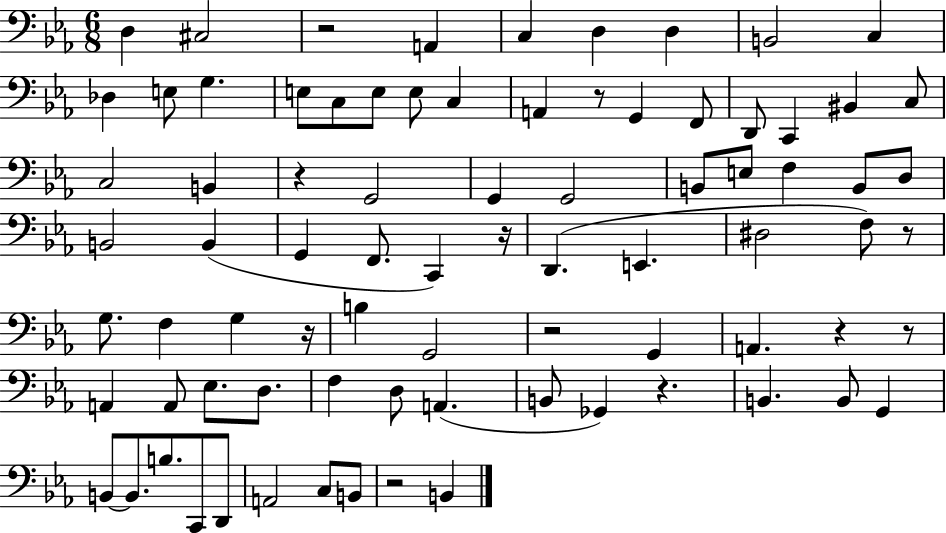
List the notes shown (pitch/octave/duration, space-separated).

D3/q C#3/h R/h A2/q C3/q D3/q D3/q B2/h C3/q Db3/q E3/e G3/q. E3/e C3/e E3/e E3/e C3/q A2/q R/e G2/q F2/e D2/e C2/q B#2/q C3/e C3/h B2/q R/q G2/h G2/q G2/h B2/e E3/e F3/q B2/e D3/e B2/h B2/q G2/q F2/e. C2/q R/s D2/q. E2/q. D#3/h F3/e R/e G3/e. F3/q G3/q R/s B3/q G2/h R/h G2/q A2/q. R/q R/e A2/q A2/e Eb3/e. D3/e. F3/q D3/e A2/q. B2/e Gb2/q R/q. B2/q. B2/e G2/q B2/e B2/e. B3/e. C2/e D2/e A2/h C3/e B2/e R/h B2/q